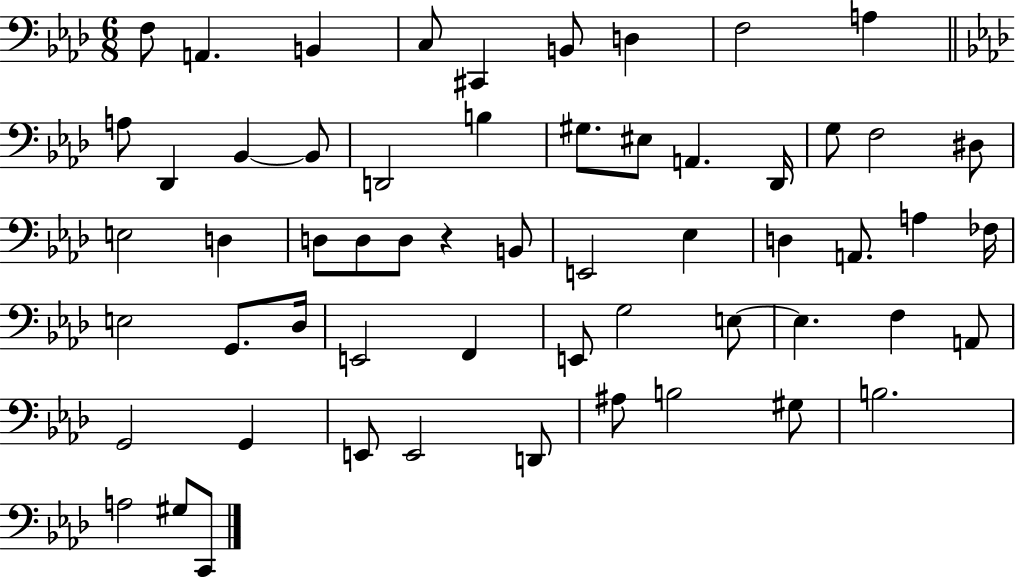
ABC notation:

X:1
T:
M:6/8
L:1/8
K:Ab clef=bass
F, =A,,3 =B,,2 | C, ^C,,2 =B,, =D,2 | F,4 =A,2 ||
K:Ab clef=bass
=A, D,,2 B,,2- B,, | =D,,4 =B,2 | ^G,3/2 ^E, =A,,3 D,,/2 | G, F,4 ^D, |
=E,4 =D,2 | =D, =D, =D, z2 =B,, | =E,,4 _E,2 | =D,2 =A,,3/2 =A,2 _F,/2 |
=E,4 G,,3/2 D,/2 | =E,,4 F,,2 | =E,, G,4 =E,- | =E,3 F,2 =A,, |
G,,4 G,,2 | =E,, =E,,4 =D,, | ^A, =B,4 ^G, | =B,6 |
=A,4 ^G, C,, |]